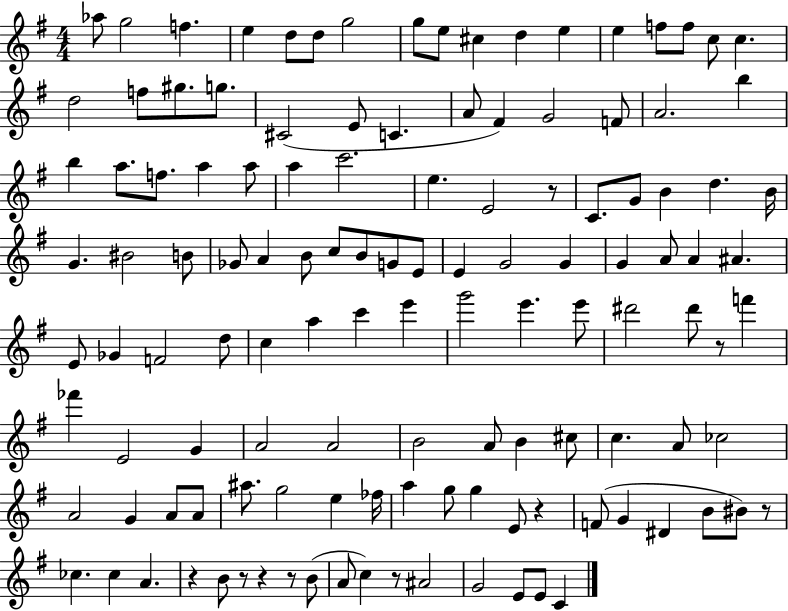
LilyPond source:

{
  \clef treble
  \numericTimeSignature
  \time 4/4
  \key g \major
  aes''8 g''2 f''4. | e''4 d''8 d''8 g''2 | g''8 e''8 cis''4 d''4 e''4 | e''4 f''8 f''8 c''8 c''4. | \break d''2 f''8 gis''8. g''8. | cis'2( e'8 c'4. | a'8 fis'4) g'2 f'8 | a'2. b''4 | \break b''4 a''8. f''8. a''4 a''8 | a''4 c'''2. | e''4. e'2 r8 | c'8. g'8 b'4 d''4. b'16 | \break g'4. bis'2 b'8 | ges'8 a'4 b'8 c''8 b'8 g'8 e'8 | e'4 g'2 g'4 | g'4 a'8 a'4 ais'4. | \break e'8 ges'4 f'2 d''8 | c''4 a''4 c'''4 e'''4 | g'''2 e'''4. e'''8 | dis'''2 dis'''8 r8 f'''4 | \break fes'''4 e'2 g'4 | a'2 a'2 | b'2 a'8 b'4 cis''8 | c''4. a'8 ces''2 | \break a'2 g'4 a'8 a'8 | ais''8. g''2 e''4 fes''16 | a''4 g''8 g''4 e'8 r4 | f'8( g'4 dis'4 b'8 bis'8) r8 | \break ces''4. ces''4 a'4. | r4 b'8 r8 r4 r8 b'8( | a'8 c''4) r8 ais'2 | g'2 e'8 e'8 c'4 | \break \bar "|."
}